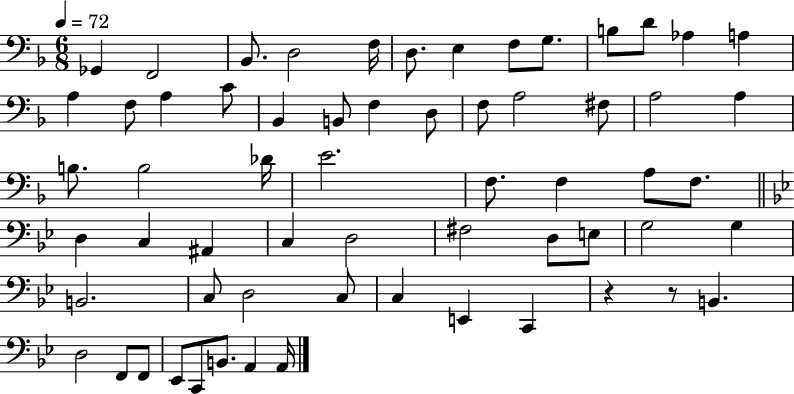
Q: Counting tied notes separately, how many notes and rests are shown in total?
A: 62